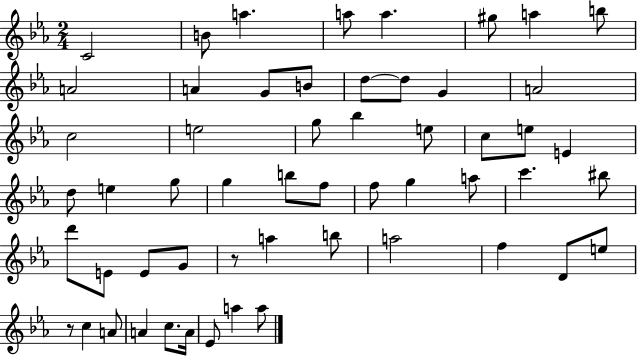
{
  \clef treble
  \numericTimeSignature
  \time 2/4
  \key ees \major
  c'2 | b'8 a''4. | a''8 a''4. | gis''8 a''4 b''8 | \break a'2 | a'4 g'8 b'8 | d''8~ d''8 g'4 | a'2 | \break c''2 | e''2 | g''8 bes''4 e''8 | c''8 e''8 e'4 | \break d''8 e''4 g''8 | g''4 b''8 f''8 | f''8 g''4 a''8 | c'''4. bis''8 | \break d'''8 e'8 e'8 g'8 | r8 a''4 b''8 | a''2 | f''4 d'8 e''8 | \break r8 c''4 a'8 | a'4 c''8. a'16 | ees'8 a''4 a''8 | \bar "|."
}